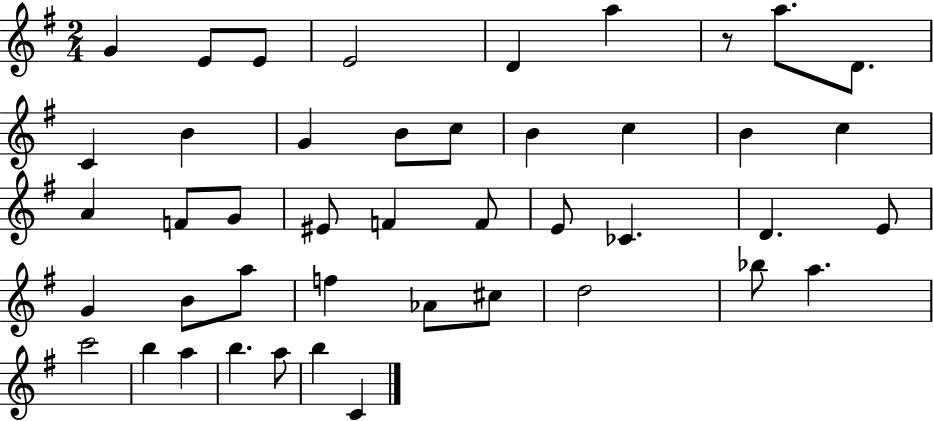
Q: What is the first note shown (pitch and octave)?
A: G4